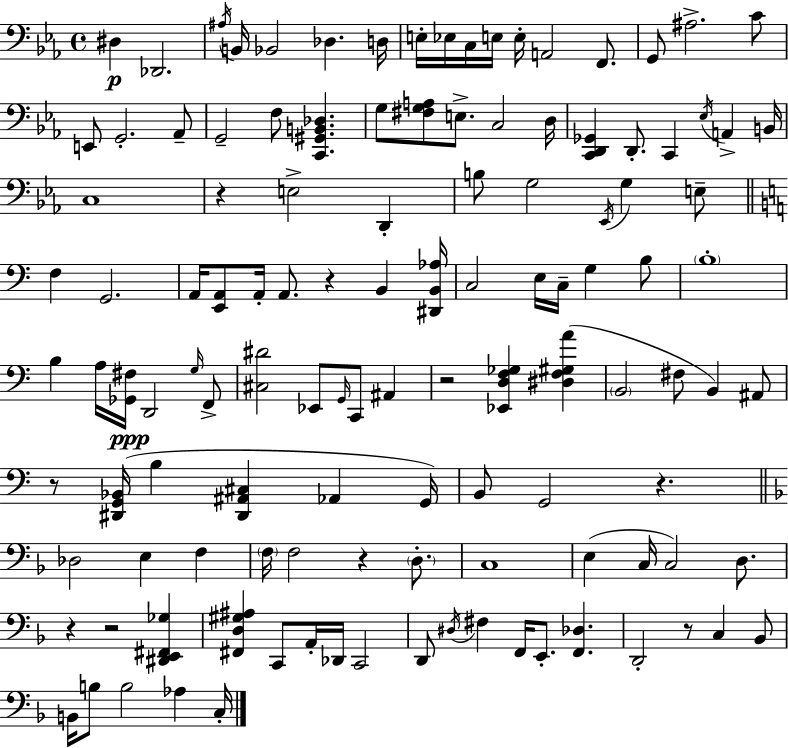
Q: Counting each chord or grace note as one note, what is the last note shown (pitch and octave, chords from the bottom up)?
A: C3